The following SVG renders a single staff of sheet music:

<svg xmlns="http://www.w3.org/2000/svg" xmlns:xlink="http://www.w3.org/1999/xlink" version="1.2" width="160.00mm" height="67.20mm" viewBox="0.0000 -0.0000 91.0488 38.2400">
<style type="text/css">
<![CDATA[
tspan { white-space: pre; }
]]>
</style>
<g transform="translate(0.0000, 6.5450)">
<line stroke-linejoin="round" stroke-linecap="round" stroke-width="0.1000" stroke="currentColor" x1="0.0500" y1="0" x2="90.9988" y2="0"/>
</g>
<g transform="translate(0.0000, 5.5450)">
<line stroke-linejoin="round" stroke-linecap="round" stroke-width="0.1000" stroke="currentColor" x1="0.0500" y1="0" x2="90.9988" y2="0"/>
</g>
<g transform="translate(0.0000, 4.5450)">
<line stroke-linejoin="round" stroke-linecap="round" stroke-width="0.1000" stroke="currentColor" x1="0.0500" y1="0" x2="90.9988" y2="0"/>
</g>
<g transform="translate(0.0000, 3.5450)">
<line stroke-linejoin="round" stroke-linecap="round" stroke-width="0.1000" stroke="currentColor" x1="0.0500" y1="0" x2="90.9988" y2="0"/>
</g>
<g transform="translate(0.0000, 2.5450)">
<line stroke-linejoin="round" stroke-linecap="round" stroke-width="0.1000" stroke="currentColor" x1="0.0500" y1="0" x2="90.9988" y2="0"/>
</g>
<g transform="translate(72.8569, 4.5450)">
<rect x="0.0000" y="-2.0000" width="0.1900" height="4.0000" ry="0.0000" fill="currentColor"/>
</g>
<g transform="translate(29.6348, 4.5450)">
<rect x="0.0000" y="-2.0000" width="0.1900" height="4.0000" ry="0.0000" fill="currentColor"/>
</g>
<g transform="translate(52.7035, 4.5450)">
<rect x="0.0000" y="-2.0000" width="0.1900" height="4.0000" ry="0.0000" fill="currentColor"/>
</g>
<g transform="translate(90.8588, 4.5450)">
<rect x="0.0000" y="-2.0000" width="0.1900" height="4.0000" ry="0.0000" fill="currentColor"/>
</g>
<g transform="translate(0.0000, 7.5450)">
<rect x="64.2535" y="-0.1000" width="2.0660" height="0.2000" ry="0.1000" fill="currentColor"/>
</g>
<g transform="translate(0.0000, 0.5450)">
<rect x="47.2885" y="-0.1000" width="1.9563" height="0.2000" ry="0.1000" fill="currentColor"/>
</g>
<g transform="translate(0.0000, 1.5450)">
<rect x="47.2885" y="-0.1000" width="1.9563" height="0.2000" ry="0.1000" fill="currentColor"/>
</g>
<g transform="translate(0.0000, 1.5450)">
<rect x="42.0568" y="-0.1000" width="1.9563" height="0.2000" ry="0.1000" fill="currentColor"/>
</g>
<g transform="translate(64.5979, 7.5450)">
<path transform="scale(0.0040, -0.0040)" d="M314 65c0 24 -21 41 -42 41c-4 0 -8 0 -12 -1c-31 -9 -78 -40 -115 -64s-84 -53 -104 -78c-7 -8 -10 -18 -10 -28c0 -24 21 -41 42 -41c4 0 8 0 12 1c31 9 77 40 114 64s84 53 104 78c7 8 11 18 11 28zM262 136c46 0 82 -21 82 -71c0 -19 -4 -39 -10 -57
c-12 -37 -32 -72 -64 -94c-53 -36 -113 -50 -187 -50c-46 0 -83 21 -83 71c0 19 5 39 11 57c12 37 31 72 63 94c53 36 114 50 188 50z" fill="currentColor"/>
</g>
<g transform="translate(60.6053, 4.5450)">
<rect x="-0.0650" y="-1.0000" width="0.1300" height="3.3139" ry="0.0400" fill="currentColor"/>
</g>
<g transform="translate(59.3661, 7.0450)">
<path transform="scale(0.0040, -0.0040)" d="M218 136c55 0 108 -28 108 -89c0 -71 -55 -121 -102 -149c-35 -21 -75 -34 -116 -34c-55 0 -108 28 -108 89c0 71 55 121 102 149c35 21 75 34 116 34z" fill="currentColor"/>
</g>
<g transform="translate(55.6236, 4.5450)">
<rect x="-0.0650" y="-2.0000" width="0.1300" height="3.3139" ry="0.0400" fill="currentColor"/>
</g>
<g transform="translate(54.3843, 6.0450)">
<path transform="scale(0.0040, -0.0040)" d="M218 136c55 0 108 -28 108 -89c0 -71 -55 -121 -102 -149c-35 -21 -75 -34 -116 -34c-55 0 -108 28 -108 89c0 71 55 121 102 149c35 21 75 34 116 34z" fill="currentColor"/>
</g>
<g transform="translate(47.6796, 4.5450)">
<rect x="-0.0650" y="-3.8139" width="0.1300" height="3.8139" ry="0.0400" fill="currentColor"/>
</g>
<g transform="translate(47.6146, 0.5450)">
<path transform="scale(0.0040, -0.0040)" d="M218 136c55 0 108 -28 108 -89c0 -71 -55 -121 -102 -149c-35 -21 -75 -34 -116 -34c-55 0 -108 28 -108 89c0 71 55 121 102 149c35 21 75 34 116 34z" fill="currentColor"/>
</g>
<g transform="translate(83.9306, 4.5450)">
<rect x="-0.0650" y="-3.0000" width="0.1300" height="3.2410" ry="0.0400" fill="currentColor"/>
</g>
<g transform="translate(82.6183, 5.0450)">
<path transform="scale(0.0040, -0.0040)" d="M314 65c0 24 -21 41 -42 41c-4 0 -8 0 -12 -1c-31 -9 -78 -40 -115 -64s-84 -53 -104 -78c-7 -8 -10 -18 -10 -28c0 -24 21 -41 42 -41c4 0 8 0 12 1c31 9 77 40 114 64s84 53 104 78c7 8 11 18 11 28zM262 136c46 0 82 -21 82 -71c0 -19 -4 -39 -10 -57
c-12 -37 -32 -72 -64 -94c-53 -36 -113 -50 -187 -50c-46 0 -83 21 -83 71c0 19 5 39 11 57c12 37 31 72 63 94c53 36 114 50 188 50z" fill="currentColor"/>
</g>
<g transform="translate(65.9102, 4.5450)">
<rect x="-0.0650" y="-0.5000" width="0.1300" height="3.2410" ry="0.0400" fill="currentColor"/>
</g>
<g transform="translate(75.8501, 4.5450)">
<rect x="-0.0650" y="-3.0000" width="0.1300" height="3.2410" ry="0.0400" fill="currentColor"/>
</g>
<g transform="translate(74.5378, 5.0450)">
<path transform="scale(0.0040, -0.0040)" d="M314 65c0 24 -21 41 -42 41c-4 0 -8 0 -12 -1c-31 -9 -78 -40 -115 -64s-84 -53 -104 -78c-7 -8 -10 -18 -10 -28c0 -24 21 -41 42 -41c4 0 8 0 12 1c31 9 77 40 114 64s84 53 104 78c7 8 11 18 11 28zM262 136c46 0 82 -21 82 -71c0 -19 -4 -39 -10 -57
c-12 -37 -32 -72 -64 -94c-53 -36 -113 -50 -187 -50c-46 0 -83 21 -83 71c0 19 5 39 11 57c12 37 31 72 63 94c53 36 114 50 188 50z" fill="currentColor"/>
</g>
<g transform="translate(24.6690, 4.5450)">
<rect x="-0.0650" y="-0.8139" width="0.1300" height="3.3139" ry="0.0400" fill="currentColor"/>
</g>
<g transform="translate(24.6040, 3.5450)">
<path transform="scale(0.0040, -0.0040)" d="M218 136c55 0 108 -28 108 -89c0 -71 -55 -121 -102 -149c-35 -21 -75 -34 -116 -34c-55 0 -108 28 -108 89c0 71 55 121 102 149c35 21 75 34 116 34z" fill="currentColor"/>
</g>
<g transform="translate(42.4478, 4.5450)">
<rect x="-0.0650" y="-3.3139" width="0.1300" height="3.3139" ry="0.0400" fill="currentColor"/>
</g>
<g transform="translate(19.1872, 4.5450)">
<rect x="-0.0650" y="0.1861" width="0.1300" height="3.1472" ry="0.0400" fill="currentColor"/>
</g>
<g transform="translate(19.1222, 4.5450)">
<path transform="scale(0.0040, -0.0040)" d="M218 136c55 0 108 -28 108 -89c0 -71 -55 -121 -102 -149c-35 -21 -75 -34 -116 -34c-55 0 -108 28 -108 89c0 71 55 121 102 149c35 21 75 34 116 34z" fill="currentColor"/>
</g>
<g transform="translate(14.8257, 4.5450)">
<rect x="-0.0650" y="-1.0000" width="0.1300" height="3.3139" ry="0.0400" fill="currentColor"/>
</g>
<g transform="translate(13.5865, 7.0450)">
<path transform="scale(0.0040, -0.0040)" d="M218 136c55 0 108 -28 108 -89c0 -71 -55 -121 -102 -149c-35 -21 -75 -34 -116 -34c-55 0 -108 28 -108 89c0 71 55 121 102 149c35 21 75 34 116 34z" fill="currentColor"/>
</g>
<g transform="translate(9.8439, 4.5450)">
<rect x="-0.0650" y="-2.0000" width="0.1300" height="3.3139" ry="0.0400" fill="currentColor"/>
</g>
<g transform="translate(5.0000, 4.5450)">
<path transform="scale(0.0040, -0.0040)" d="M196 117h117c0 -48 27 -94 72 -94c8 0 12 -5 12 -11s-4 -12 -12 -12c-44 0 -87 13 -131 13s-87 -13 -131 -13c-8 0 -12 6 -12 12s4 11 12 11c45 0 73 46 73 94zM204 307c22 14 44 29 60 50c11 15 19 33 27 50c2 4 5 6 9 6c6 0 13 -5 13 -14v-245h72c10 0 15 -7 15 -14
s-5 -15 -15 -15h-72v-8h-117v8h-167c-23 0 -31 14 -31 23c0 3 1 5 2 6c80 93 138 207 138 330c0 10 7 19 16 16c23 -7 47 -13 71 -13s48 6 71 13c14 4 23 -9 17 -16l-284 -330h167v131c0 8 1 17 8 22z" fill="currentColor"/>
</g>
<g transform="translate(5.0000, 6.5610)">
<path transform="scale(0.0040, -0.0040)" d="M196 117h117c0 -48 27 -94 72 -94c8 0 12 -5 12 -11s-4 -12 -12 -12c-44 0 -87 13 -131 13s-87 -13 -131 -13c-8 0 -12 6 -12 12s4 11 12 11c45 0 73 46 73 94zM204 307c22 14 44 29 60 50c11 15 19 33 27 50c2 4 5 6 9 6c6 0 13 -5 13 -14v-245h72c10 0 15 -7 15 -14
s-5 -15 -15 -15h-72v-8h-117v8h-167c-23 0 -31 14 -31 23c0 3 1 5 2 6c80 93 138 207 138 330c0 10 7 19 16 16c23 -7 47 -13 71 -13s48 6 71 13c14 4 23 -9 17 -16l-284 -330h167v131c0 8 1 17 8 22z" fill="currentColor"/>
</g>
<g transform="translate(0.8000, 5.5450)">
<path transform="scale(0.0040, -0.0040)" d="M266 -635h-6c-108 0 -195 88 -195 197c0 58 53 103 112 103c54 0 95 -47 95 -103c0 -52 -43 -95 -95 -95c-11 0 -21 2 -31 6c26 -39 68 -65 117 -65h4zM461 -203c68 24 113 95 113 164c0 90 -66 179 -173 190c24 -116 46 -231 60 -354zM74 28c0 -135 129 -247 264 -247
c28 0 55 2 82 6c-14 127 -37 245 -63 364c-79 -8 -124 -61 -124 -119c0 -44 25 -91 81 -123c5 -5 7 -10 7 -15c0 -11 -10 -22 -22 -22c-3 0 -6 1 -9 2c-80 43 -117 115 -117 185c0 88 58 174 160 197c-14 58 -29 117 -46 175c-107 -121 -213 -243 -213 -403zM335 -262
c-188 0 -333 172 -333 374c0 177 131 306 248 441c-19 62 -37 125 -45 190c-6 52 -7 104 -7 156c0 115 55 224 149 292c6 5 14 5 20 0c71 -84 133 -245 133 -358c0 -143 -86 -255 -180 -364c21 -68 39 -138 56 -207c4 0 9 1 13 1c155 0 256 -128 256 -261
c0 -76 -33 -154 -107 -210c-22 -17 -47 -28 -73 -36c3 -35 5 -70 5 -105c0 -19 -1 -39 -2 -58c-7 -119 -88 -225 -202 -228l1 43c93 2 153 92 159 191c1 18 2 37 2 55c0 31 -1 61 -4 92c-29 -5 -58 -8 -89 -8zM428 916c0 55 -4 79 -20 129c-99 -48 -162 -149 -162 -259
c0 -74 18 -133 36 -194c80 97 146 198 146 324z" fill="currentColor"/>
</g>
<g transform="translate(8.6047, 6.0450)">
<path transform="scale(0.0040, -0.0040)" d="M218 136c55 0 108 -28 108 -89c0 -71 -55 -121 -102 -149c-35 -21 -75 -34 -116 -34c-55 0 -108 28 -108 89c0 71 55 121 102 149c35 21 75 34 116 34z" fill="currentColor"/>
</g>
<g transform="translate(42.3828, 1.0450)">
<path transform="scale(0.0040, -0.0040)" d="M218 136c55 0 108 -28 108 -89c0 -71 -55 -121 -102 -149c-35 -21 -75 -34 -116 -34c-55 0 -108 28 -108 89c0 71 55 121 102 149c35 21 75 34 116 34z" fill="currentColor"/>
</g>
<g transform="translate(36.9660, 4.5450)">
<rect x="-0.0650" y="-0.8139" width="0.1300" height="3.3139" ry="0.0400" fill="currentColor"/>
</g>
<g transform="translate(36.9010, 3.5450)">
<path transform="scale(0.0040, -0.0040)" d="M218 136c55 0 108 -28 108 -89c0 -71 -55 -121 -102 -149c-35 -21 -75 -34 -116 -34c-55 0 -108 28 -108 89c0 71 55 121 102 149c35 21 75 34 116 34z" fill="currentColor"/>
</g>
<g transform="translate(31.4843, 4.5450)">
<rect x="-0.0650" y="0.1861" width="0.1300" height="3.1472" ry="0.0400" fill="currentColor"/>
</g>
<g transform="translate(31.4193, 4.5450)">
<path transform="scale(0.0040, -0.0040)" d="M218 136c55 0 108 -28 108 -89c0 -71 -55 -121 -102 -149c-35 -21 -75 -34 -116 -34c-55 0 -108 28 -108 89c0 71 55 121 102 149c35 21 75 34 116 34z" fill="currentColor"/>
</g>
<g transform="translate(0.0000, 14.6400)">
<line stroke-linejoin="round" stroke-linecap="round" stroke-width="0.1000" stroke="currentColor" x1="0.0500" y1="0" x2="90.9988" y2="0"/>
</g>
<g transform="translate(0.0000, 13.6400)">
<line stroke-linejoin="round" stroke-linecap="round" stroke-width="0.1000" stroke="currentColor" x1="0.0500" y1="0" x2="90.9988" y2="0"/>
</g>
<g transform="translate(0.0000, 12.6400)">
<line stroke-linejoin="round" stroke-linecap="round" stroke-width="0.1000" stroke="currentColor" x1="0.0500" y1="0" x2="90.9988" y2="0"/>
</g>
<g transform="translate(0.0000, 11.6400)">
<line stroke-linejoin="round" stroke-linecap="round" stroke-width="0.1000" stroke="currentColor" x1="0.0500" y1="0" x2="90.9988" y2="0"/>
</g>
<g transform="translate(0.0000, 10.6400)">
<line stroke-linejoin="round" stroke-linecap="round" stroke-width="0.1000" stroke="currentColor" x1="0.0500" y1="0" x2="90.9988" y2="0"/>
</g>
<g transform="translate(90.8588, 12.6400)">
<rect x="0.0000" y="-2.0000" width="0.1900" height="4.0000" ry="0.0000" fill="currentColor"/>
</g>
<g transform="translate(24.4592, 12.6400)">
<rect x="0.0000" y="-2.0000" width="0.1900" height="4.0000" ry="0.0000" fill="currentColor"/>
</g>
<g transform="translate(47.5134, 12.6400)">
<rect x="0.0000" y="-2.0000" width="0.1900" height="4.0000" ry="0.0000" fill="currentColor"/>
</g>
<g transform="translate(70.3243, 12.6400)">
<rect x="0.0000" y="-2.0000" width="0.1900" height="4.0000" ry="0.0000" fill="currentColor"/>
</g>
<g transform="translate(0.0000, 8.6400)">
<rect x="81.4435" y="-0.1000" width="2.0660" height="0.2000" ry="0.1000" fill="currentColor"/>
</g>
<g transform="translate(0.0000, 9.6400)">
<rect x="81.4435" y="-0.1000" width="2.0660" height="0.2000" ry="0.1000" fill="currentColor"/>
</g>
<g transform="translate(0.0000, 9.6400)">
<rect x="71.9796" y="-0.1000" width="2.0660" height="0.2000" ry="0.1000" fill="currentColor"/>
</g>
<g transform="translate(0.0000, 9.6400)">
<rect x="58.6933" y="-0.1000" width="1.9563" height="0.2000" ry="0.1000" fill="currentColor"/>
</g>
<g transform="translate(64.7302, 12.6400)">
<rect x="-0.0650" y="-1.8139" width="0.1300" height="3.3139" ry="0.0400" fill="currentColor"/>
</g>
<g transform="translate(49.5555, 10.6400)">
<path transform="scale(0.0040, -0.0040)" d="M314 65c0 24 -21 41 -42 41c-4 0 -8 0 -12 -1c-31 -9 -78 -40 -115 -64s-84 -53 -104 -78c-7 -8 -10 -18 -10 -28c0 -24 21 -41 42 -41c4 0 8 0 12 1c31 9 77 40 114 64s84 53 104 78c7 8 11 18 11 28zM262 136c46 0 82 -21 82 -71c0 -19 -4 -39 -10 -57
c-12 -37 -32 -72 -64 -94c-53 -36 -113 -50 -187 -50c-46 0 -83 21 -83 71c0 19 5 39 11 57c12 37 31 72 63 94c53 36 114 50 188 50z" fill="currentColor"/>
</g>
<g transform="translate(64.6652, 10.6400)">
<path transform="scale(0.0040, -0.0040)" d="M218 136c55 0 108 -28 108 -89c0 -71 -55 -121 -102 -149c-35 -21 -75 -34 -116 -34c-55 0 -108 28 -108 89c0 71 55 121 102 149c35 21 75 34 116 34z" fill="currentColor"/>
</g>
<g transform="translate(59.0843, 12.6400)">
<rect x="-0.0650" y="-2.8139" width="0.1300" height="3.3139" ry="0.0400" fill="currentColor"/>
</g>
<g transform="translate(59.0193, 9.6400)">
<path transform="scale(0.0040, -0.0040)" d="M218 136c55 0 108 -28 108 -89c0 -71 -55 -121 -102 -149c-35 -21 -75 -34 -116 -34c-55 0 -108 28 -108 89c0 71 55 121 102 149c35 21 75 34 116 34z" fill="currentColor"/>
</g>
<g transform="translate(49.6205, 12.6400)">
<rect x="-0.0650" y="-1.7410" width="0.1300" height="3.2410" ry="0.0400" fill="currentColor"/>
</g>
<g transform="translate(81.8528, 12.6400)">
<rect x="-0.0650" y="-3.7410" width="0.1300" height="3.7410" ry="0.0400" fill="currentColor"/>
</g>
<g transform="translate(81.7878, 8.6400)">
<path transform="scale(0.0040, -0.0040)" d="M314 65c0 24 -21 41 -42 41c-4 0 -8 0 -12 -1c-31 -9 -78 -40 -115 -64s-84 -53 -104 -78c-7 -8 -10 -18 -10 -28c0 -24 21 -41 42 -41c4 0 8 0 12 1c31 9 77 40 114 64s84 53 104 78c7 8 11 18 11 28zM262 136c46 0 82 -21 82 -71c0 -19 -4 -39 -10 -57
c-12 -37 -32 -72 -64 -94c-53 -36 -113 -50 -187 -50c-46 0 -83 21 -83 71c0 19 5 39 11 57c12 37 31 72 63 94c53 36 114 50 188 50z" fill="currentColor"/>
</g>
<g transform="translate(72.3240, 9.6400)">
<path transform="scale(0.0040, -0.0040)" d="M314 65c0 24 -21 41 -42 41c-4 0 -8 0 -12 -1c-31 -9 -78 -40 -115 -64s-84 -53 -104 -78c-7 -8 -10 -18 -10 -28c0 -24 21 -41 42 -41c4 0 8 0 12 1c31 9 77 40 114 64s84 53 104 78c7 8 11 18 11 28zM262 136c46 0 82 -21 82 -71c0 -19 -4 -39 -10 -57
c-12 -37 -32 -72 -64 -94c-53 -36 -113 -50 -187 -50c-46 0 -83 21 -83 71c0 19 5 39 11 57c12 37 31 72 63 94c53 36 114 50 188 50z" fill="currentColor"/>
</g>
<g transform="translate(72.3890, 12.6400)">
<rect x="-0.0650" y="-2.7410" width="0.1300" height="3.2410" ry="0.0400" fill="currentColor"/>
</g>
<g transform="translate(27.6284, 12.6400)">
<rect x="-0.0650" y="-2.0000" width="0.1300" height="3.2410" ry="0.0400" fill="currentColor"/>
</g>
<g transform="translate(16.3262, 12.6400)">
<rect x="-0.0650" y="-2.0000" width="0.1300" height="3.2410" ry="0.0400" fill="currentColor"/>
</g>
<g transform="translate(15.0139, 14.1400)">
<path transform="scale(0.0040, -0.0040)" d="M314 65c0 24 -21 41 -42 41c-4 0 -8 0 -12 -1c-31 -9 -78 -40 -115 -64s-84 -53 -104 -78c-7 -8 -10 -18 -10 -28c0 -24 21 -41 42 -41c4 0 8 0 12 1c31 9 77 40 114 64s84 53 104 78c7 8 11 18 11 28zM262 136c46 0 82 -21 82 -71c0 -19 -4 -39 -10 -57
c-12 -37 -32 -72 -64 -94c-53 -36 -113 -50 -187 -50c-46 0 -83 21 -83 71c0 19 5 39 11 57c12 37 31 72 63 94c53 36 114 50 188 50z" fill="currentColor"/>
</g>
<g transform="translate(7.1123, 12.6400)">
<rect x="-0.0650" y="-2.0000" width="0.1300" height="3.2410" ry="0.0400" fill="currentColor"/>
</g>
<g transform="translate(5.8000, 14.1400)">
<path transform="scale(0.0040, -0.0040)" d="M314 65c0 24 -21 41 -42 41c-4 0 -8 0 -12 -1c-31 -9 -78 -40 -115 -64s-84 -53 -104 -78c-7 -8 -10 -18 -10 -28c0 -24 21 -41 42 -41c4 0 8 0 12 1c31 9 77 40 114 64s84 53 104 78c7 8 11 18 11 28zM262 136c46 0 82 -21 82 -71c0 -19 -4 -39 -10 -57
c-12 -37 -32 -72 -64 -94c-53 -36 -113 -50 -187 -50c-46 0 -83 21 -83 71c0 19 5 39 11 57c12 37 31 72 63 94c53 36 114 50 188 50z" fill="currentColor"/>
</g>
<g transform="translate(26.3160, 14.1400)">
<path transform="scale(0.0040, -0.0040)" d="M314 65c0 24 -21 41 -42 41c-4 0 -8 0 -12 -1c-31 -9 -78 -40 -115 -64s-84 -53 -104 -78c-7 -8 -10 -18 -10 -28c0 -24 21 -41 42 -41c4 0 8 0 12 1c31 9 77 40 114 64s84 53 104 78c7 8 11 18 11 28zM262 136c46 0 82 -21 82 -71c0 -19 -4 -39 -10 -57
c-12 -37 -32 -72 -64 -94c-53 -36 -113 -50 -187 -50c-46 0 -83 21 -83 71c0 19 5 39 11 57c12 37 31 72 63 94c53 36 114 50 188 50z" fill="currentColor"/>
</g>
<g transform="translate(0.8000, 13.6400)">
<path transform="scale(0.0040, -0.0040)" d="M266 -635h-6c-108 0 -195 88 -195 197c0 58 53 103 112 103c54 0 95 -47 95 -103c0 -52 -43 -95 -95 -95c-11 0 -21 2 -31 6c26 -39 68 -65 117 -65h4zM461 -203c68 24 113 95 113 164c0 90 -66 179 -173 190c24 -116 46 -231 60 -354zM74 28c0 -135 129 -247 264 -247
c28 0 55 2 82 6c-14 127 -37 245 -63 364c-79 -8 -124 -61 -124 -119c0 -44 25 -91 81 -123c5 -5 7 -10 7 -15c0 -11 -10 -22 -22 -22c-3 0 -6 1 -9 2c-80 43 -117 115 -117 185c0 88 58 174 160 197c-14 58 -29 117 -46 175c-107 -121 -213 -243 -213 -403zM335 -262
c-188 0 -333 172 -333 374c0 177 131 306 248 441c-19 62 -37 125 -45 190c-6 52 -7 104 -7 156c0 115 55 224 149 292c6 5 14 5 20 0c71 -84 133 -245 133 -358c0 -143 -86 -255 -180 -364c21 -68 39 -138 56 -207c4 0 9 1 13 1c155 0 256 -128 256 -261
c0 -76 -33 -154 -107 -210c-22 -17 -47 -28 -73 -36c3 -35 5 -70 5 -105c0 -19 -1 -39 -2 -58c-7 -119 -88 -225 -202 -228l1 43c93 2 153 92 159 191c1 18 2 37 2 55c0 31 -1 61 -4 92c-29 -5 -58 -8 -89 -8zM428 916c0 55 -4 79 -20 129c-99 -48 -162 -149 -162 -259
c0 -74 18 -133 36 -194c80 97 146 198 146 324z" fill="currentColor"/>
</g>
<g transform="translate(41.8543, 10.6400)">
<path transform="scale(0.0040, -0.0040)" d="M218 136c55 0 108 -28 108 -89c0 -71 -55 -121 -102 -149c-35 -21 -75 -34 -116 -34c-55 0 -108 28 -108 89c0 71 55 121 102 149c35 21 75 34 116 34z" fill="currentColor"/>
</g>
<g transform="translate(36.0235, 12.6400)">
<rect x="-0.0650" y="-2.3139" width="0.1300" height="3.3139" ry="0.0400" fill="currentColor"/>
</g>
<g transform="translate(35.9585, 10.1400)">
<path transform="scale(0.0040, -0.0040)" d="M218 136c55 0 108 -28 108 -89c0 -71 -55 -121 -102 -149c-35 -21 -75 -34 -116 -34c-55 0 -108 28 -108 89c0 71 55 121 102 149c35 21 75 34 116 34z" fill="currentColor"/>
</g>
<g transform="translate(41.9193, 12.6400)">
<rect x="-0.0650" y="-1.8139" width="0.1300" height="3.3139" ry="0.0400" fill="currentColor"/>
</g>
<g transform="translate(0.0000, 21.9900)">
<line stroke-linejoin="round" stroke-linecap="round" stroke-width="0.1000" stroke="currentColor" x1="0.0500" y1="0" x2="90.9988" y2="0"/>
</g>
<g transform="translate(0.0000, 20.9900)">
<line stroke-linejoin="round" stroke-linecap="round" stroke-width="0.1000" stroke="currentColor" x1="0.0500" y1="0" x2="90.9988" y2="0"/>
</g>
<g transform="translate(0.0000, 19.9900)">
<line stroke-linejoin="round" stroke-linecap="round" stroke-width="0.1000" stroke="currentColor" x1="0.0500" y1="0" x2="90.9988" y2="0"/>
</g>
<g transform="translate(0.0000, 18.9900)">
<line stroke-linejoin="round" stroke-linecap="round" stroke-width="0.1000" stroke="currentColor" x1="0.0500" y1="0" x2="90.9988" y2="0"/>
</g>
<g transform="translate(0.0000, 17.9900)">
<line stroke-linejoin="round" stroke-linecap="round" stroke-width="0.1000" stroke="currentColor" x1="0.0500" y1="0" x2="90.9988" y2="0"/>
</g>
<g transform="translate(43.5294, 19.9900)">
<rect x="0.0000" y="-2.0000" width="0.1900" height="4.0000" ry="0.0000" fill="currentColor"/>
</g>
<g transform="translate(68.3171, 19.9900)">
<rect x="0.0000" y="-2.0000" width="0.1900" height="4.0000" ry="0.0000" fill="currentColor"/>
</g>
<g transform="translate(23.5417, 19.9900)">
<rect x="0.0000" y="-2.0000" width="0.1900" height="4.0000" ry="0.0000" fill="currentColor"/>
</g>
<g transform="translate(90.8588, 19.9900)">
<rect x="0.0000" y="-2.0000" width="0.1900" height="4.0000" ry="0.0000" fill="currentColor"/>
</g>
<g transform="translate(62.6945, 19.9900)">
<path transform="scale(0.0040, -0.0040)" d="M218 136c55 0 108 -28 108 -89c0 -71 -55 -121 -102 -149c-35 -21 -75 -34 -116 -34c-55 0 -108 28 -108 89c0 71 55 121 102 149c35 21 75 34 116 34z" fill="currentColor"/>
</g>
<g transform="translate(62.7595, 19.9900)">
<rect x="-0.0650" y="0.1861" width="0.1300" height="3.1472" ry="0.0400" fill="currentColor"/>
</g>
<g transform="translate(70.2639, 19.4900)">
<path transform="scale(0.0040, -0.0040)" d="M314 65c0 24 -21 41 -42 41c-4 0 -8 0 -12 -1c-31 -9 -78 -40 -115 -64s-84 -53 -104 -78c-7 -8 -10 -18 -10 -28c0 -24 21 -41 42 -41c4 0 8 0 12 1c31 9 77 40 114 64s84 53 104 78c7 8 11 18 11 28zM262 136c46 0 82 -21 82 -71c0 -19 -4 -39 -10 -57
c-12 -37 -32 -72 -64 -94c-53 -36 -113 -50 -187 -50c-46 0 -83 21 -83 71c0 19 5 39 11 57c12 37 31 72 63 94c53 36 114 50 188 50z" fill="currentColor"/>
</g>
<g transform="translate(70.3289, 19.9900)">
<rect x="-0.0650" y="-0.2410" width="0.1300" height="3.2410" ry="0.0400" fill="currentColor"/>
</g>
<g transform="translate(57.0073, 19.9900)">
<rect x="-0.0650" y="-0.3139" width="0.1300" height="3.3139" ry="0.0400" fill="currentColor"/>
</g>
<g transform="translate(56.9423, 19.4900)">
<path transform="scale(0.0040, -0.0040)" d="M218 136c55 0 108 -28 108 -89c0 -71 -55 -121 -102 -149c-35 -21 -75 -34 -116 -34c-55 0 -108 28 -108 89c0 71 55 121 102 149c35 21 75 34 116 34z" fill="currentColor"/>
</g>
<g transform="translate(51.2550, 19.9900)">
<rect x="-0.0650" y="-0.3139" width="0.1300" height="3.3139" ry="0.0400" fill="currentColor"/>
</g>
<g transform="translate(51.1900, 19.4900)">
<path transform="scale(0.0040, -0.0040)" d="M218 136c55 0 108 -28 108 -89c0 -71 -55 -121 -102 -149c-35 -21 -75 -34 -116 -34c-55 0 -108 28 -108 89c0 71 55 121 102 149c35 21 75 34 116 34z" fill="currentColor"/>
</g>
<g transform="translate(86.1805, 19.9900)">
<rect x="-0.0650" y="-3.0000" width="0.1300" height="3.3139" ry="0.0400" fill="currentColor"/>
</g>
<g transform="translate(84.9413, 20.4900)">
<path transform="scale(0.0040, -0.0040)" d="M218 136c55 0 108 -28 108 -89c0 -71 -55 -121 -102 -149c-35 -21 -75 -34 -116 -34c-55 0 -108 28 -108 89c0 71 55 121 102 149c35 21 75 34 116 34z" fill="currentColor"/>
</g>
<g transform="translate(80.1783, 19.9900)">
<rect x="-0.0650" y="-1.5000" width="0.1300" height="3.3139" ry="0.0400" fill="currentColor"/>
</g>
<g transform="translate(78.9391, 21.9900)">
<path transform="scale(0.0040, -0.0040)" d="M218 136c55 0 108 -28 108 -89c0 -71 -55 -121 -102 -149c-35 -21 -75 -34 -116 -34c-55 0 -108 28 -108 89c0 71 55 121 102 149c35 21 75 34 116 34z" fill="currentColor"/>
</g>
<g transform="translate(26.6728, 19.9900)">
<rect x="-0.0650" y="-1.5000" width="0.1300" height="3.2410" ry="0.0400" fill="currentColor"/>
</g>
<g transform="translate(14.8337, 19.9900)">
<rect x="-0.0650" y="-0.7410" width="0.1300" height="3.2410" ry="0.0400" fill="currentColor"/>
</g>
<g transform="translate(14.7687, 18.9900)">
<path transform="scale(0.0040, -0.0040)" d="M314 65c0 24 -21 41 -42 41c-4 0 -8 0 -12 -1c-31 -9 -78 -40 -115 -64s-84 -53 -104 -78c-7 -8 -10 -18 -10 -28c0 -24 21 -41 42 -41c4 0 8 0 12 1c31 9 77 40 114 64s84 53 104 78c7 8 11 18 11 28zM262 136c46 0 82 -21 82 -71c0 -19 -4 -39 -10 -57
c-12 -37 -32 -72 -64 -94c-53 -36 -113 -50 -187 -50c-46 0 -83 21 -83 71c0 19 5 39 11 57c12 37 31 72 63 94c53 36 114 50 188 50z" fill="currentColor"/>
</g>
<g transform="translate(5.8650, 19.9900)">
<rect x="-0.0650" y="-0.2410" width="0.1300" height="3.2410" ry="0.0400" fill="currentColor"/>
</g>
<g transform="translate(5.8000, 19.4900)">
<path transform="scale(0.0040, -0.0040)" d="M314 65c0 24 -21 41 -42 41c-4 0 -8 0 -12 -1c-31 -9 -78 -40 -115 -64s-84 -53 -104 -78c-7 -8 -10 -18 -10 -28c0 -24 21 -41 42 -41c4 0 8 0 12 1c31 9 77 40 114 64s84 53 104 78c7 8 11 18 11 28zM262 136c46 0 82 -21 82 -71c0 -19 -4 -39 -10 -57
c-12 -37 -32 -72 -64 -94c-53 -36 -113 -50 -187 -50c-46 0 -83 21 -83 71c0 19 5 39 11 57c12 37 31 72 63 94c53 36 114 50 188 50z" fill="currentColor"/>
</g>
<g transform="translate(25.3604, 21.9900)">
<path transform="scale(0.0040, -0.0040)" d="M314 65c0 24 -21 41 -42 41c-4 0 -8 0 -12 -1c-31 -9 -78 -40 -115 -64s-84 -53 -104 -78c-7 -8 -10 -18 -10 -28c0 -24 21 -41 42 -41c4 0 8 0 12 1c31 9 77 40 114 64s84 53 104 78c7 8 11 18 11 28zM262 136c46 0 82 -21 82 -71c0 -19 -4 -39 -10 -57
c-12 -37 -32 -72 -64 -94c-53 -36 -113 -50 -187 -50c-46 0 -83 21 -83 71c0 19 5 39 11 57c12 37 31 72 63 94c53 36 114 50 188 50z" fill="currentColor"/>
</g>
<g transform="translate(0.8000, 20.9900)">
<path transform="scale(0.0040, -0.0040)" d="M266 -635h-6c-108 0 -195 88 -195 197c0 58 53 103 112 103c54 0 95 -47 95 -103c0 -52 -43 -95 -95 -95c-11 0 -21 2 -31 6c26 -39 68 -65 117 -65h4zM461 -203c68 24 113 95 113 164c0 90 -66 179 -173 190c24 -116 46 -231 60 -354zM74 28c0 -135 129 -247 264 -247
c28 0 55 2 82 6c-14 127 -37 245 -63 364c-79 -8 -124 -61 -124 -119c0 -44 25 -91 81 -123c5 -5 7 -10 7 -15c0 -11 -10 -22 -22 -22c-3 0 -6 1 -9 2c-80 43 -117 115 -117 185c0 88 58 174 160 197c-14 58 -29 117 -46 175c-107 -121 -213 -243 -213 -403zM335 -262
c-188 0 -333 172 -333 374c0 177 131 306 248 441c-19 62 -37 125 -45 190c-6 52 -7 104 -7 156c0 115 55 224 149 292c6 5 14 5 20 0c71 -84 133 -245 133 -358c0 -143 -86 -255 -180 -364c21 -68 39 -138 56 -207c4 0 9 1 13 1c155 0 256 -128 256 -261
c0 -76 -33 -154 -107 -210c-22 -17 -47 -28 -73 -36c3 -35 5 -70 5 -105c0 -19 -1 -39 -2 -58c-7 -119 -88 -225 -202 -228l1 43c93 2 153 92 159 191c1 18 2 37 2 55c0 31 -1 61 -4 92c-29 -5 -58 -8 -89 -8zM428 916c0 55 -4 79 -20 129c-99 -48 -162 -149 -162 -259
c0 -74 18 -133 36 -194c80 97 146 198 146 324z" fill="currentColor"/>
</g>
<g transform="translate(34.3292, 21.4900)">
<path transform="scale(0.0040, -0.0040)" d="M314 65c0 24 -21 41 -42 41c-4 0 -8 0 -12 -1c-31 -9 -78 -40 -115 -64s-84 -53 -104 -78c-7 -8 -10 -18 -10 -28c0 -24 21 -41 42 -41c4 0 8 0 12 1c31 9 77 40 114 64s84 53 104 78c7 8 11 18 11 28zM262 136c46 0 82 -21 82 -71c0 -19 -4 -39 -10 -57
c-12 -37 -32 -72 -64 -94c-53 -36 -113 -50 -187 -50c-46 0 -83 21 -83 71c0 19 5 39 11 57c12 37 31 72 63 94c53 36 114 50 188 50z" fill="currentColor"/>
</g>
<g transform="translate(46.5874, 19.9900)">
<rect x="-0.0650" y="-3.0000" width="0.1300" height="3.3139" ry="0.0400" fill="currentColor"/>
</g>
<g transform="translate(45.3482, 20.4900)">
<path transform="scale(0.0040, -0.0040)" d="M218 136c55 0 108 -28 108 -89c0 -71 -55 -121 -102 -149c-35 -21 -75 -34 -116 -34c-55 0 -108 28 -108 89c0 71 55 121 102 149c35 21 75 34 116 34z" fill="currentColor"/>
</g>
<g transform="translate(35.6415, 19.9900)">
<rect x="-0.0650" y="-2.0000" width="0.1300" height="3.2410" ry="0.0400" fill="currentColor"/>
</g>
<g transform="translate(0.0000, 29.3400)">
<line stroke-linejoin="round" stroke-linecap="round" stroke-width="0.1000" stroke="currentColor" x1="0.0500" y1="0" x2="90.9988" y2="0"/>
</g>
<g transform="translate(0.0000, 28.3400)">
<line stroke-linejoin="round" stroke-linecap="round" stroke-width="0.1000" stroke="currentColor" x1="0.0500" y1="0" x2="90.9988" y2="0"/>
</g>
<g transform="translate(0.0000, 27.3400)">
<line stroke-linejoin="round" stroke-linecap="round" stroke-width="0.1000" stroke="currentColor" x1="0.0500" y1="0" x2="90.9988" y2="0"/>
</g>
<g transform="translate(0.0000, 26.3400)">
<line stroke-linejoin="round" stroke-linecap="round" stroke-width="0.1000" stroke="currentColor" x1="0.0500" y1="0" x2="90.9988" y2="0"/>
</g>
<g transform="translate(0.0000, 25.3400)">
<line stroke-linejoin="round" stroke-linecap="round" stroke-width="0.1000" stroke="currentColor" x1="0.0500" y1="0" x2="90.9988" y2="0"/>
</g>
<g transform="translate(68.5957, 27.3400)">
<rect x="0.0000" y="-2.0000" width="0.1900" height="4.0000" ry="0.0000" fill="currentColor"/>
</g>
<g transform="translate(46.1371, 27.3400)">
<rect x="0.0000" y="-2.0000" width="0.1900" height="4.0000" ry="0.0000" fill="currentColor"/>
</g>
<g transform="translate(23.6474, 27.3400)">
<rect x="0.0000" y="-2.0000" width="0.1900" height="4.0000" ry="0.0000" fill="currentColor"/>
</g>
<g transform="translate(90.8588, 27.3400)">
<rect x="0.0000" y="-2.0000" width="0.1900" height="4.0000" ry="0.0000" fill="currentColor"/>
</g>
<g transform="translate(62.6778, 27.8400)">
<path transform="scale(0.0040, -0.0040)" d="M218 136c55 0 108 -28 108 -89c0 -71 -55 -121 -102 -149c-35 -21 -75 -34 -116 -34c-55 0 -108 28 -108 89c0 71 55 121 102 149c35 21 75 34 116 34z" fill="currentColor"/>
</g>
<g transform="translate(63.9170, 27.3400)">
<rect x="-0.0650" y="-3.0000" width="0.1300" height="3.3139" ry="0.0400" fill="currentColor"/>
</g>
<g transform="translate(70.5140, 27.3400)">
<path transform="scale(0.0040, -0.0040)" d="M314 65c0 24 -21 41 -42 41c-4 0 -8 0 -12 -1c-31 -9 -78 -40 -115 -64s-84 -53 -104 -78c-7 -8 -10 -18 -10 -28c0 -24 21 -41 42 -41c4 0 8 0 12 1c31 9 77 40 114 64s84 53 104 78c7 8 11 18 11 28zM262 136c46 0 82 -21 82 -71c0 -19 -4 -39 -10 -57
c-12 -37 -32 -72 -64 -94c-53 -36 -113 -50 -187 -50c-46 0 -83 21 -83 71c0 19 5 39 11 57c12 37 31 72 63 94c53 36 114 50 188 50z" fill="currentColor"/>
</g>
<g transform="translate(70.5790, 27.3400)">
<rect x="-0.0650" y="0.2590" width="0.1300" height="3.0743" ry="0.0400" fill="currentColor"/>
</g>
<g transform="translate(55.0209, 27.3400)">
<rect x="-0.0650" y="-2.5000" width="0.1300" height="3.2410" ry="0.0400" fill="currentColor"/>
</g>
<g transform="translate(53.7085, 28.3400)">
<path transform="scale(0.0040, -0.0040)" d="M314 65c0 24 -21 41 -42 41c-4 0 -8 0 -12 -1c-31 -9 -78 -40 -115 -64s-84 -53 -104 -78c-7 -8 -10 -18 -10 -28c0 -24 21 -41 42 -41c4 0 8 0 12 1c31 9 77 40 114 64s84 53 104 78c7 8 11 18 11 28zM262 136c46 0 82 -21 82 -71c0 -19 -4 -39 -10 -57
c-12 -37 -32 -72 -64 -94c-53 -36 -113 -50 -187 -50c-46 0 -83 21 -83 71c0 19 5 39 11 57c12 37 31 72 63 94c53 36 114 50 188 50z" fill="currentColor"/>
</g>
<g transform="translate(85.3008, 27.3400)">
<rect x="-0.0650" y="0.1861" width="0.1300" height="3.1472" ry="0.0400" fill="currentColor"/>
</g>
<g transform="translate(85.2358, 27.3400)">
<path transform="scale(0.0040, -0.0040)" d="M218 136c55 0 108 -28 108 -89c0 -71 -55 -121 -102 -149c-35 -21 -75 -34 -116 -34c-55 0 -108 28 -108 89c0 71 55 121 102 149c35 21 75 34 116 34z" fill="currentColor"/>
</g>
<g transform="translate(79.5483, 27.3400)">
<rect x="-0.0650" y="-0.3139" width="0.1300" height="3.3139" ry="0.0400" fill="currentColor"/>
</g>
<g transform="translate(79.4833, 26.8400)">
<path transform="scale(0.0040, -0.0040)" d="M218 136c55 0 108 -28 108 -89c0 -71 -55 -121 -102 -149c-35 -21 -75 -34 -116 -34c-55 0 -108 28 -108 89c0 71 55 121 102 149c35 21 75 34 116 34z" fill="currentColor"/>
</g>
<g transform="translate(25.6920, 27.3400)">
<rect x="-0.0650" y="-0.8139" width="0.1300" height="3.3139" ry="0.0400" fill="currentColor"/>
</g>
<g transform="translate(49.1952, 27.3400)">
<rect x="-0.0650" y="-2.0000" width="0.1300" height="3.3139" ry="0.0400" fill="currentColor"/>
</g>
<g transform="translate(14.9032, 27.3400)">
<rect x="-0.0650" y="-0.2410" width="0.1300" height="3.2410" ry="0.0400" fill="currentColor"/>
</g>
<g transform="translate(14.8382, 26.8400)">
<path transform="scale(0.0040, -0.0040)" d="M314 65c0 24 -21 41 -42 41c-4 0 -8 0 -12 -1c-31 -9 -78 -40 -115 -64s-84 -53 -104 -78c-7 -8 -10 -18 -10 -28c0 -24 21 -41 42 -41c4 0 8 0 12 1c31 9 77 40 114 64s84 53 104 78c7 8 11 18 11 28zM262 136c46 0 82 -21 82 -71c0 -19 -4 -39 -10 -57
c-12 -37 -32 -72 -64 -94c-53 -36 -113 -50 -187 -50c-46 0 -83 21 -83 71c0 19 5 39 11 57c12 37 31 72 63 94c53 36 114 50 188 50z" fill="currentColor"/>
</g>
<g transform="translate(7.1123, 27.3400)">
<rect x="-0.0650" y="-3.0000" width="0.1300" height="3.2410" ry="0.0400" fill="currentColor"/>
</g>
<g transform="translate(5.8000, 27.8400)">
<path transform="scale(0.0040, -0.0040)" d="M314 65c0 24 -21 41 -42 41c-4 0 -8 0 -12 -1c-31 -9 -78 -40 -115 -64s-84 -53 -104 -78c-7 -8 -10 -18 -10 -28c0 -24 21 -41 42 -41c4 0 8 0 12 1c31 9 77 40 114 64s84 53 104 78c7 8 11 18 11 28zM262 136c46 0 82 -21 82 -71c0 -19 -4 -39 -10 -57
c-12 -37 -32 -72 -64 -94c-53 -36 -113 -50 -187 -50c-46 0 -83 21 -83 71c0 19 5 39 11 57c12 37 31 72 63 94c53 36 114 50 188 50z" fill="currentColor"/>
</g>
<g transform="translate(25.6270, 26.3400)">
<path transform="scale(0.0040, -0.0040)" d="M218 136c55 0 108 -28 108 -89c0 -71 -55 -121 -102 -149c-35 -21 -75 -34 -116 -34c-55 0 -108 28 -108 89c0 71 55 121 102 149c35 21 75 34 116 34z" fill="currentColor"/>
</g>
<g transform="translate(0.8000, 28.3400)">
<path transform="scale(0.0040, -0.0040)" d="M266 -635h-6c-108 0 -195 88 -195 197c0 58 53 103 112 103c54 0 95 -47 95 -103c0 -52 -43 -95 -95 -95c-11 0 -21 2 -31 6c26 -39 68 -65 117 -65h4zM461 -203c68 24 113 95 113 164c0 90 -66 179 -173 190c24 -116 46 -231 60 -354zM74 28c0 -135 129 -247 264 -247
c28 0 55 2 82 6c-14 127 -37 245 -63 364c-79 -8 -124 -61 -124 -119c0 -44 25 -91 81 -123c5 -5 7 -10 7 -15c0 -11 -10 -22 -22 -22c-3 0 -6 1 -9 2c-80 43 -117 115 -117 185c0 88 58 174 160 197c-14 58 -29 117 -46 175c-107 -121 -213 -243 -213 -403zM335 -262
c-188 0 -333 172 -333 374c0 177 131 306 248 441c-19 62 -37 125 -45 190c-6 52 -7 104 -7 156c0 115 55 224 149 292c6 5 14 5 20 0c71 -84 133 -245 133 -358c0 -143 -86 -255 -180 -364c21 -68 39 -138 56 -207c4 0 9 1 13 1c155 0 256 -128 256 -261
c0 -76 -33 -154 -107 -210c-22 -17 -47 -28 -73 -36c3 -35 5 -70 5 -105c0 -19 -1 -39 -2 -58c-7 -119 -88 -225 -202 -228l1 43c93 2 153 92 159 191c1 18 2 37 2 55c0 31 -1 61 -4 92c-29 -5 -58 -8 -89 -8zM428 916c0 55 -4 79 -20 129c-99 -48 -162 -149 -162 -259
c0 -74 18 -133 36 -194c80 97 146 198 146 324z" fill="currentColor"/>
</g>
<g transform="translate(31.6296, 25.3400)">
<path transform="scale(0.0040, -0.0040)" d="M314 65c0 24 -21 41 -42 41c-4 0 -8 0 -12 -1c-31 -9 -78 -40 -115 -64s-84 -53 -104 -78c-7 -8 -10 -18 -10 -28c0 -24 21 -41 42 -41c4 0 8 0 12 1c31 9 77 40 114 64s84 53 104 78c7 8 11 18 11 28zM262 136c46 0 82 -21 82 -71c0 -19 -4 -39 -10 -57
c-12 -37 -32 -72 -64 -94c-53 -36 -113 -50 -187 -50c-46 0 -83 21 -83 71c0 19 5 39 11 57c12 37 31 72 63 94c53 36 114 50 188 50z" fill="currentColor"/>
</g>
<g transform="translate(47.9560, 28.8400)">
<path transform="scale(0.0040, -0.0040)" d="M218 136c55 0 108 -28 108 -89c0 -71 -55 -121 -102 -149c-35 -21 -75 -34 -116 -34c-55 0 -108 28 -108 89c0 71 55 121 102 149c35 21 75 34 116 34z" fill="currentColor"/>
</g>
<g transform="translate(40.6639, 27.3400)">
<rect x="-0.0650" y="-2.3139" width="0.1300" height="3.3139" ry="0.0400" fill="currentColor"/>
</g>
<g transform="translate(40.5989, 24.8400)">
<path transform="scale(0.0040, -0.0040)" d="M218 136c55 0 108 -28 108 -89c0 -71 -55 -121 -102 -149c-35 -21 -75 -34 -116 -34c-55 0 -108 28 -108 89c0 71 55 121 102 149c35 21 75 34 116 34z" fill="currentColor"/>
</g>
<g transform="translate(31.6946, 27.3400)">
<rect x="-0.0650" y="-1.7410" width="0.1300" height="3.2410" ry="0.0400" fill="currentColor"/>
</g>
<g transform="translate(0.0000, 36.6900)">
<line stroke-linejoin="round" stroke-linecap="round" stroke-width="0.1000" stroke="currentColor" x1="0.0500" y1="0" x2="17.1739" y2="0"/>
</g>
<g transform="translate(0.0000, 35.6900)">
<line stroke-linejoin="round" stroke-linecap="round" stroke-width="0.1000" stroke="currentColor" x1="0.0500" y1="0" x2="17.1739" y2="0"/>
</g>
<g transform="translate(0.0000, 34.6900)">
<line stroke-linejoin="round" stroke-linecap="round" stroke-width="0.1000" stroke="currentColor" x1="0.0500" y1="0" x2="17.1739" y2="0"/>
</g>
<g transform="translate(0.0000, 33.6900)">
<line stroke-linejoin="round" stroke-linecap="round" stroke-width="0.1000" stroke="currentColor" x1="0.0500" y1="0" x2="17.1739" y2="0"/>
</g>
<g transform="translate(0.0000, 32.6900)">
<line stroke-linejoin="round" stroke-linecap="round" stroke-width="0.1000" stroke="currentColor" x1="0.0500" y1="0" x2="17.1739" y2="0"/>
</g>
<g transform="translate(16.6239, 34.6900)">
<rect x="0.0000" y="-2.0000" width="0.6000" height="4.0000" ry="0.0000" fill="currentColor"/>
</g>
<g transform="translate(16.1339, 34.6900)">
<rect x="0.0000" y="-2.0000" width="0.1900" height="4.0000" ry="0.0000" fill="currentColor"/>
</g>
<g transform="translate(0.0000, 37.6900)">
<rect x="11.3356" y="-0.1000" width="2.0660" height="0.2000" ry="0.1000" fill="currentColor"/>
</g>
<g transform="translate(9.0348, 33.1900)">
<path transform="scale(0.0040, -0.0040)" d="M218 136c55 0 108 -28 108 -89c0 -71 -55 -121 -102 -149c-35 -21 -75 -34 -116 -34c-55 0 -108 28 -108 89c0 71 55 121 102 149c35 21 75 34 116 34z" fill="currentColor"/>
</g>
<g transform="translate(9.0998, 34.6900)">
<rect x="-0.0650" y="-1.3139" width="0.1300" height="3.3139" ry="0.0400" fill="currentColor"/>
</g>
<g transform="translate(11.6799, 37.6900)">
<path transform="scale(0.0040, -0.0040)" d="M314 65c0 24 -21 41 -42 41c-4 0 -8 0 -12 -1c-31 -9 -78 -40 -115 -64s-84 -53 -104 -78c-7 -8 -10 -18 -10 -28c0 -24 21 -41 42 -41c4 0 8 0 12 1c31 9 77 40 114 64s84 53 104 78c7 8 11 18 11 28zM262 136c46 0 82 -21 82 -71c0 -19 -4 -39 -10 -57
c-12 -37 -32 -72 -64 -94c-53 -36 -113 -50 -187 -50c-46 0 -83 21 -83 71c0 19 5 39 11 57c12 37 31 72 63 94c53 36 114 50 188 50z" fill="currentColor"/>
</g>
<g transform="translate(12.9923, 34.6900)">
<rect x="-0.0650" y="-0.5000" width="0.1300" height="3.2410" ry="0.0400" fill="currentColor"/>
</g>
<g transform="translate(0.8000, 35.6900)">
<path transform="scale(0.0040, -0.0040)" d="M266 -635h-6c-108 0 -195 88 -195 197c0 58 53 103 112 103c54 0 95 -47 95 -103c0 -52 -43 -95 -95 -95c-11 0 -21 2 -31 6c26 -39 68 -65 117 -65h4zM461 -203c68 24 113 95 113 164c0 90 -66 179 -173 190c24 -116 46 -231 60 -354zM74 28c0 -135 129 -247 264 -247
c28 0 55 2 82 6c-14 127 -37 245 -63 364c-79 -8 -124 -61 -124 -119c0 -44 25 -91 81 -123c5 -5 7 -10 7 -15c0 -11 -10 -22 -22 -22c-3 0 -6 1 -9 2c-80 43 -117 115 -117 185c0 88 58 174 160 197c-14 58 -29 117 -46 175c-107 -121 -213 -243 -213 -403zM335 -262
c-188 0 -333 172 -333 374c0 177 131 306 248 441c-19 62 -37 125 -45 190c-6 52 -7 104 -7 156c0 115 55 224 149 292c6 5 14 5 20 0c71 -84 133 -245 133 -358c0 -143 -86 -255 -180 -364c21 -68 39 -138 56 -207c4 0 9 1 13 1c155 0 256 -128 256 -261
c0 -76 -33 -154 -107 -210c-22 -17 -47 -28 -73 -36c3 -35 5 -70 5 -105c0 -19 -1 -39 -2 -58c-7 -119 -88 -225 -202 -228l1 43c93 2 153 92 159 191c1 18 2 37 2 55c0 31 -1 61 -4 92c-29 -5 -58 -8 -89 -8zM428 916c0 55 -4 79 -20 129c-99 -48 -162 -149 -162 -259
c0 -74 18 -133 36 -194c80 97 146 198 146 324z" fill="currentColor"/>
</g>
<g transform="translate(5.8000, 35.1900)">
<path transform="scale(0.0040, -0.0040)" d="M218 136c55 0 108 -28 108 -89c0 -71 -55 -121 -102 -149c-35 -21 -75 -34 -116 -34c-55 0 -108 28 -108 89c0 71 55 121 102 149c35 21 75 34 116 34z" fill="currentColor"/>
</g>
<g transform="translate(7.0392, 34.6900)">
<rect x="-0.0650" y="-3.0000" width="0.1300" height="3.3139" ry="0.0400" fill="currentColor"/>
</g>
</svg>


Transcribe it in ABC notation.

X:1
T:
M:4/4
L:1/8
K:C
F2 D2 B2 d2 | B2 d2 b2 c'2 | F2 D2 C4 | A4 A4 |
F4 F4 | F4 g2 f2 | f4 a2 f2 | a4 c'4 |
c4 d4 | E4 F4 | A2 c2 c2 B2 | c4 E2 A2 |
A4 c4 | d2 f4 g2 | F2 G4 A2 | B4 c2 B2 |
A2 e2 C4 |]